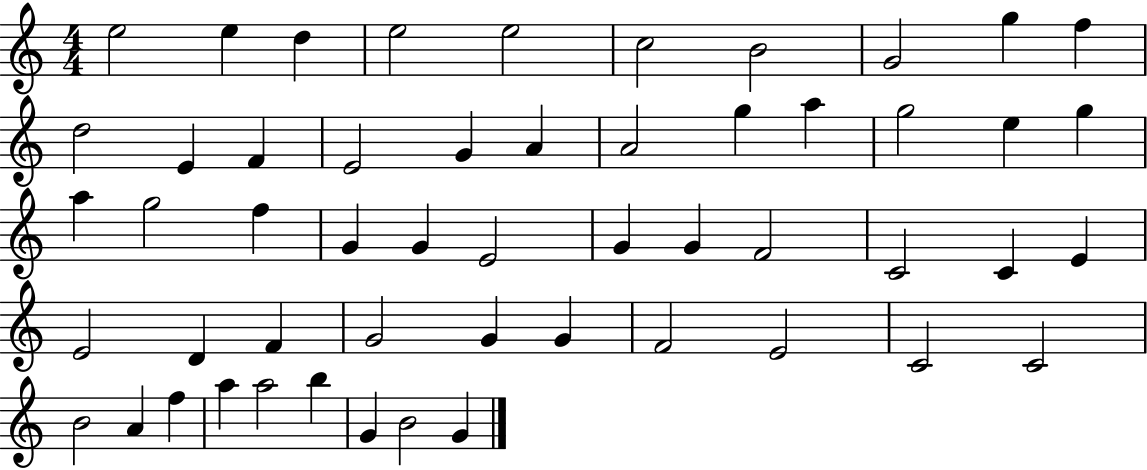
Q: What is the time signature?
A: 4/4